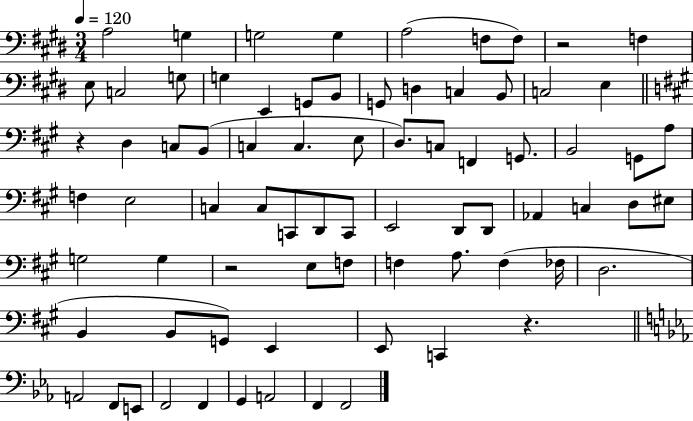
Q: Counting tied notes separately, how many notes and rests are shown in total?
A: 76